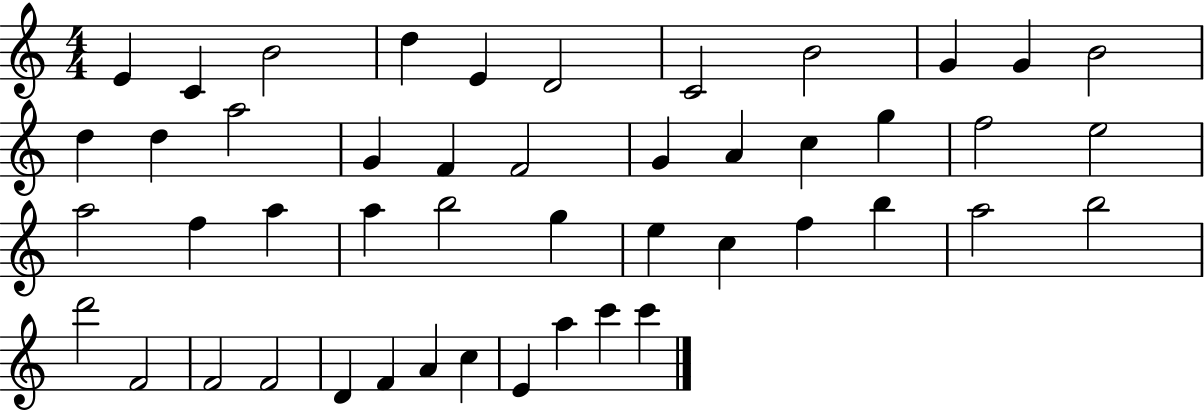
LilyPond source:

{
  \clef treble
  \numericTimeSignature
  \time 4/4
  \key c \major
  e'4 c'4 b'2 | d''4 e'4 d'2 | c'2 b'2 | g'4 g'4 b'2 | \break d''4 d''4 a''2 | g'4 f'4 f'2 | g'4 a'4 c''4 g''4 | f''2 e''2 | \break a''2 f''4 a''4 | a''4 b''2 g''4 | e''4 c''4 f''4 b''4 | a''2 b''2 | \break d'''2 f'2 | f'2 f'2 | d'4 f'4 a'4 c''4 | e'4 a''4 c'''4 c'''4 | \break \bar "|."
}